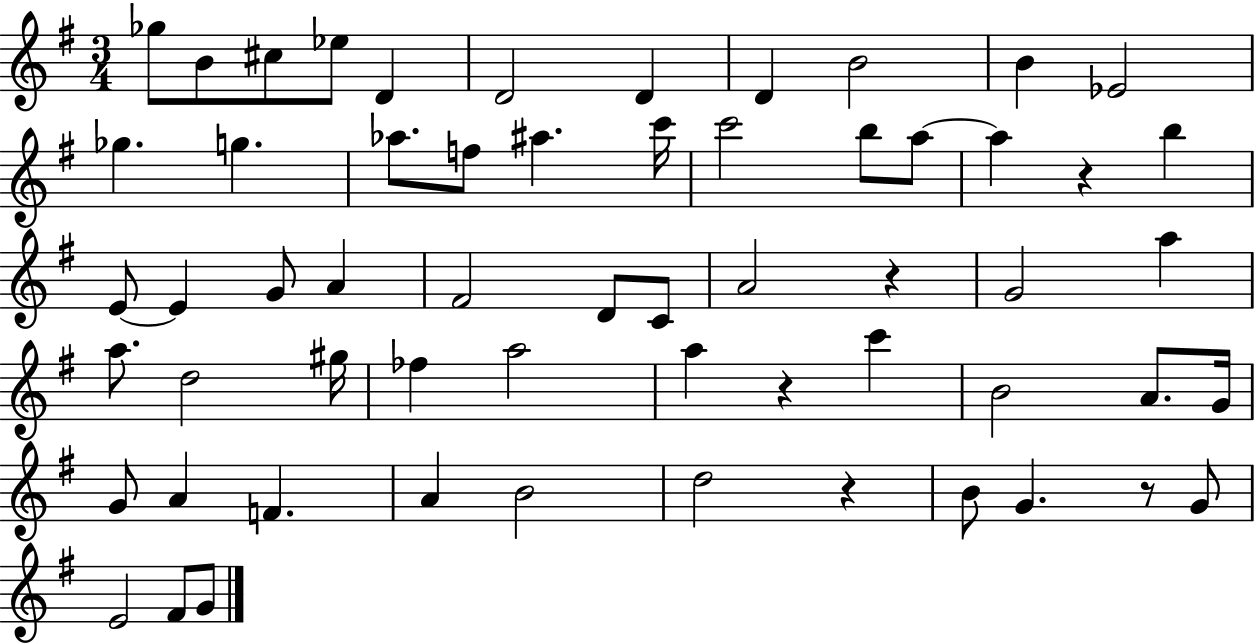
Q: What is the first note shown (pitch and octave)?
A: Gb5